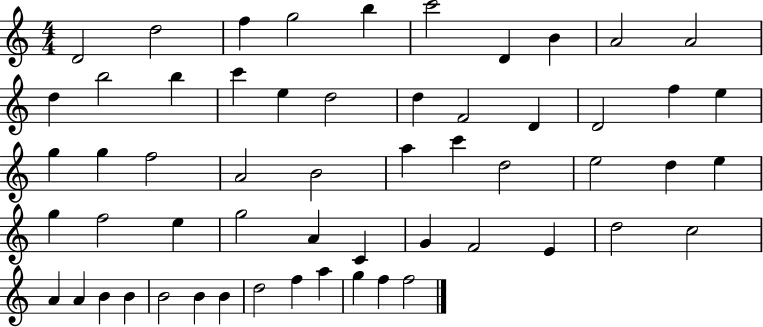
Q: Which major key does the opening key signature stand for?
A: C major